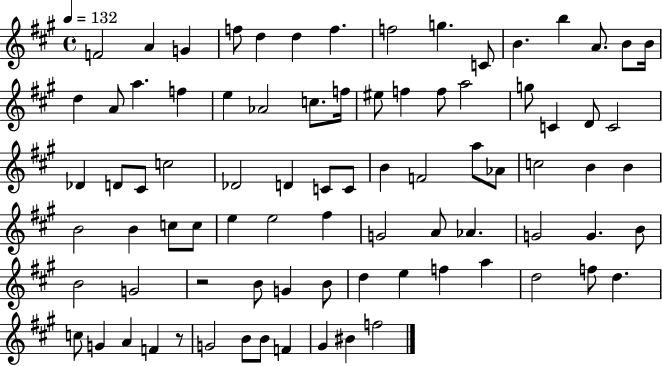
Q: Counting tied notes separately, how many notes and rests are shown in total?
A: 84